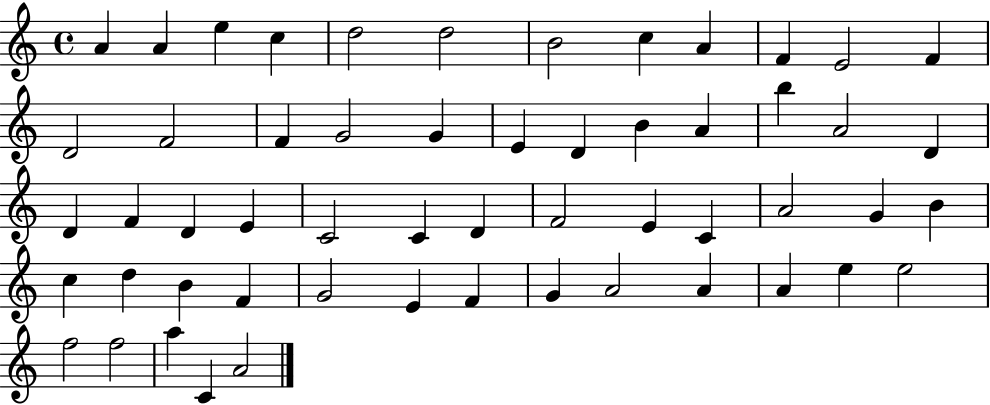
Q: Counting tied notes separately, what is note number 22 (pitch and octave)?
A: B5